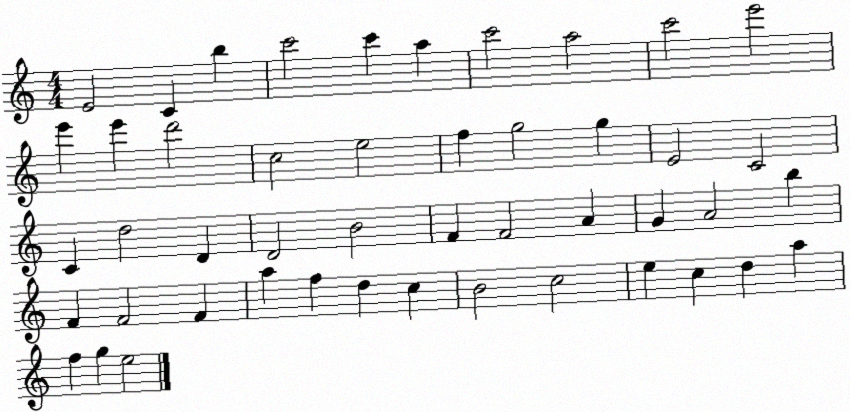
X:1
T:
M:4/4
L:1/8
K:C
E4 C2 b2 | c'4 c'2 a2 | c'4 a4 | c'4 e'4 |
e'2 e'2 d'4 | c4 e4 | f2 g4 g2 | E4 C4 |
C2 d4 D2 | D4 B4 | F2 F4 A2 | G2 A4 b2 |
F2 F4 F2 | a2 f2 d2 c2 | B4 c4 | e2 c2 d2 a2 |
f2 g2 e4 |]